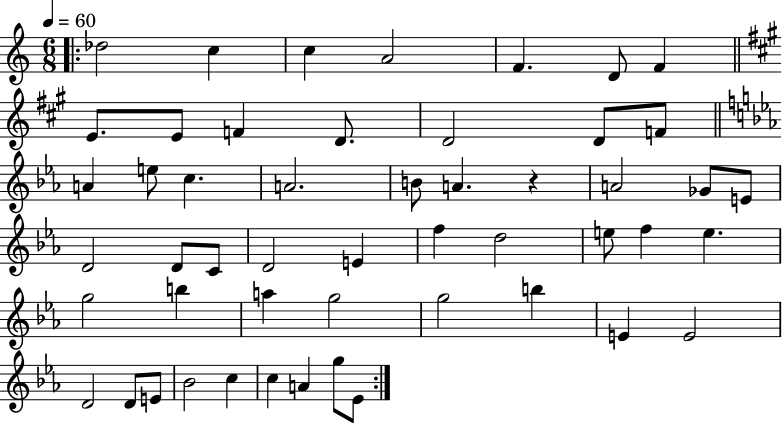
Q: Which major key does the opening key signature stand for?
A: C major